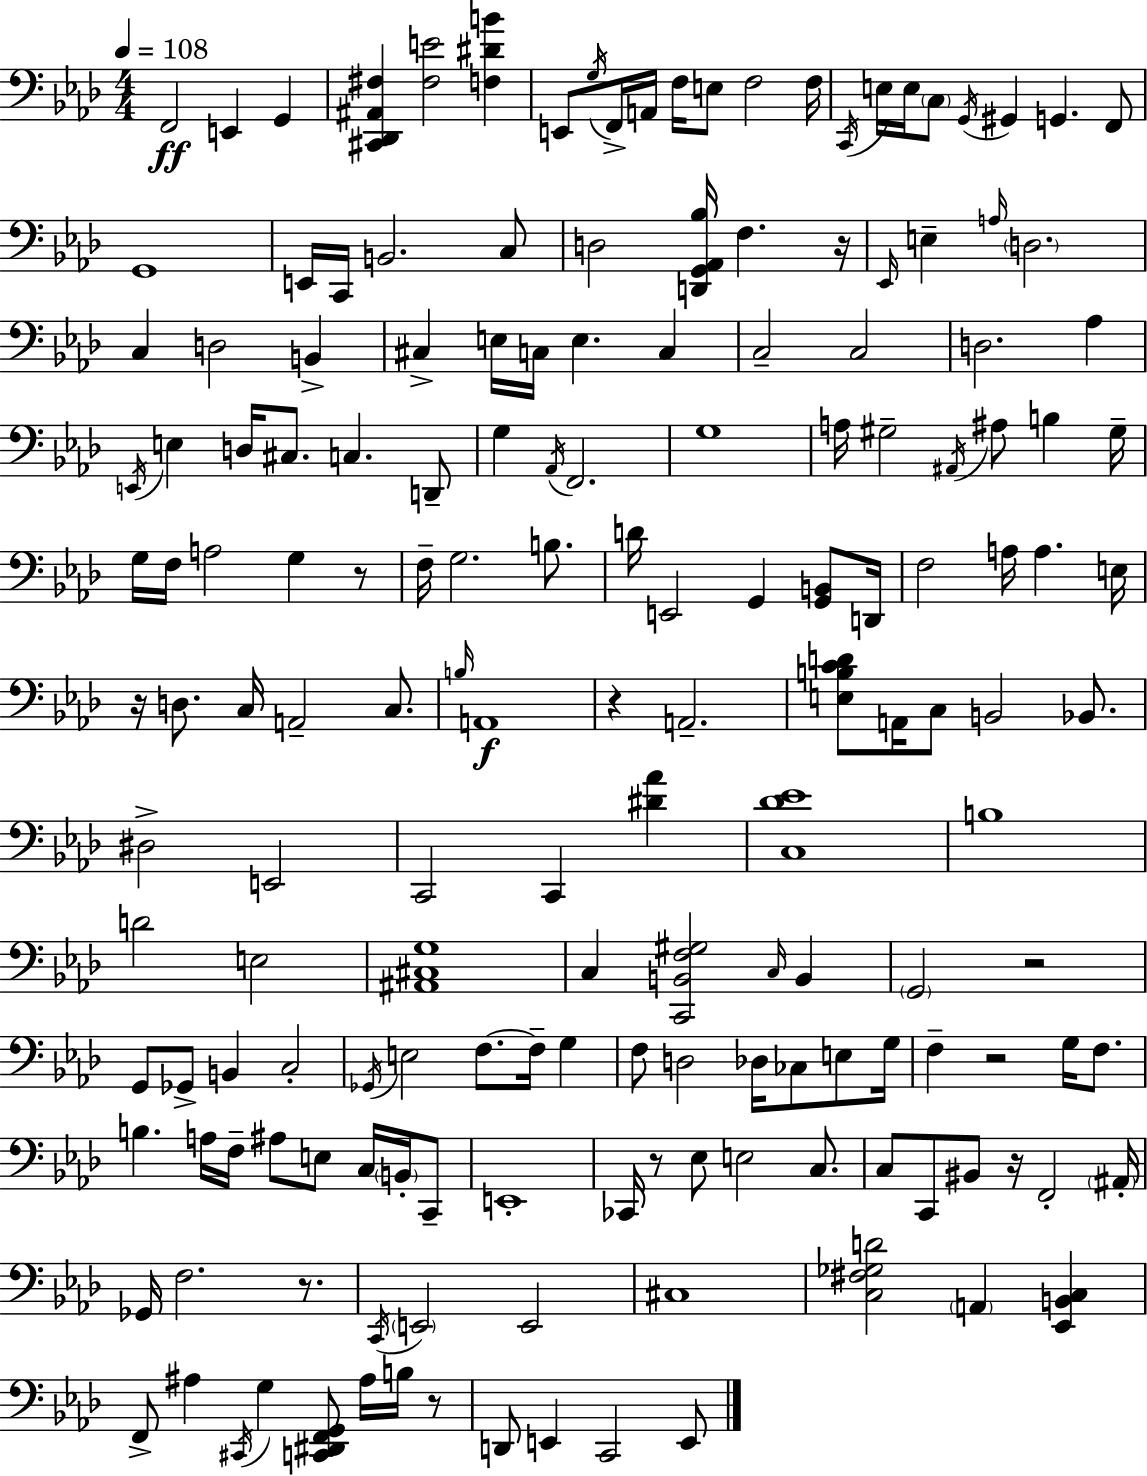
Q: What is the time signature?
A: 4/4